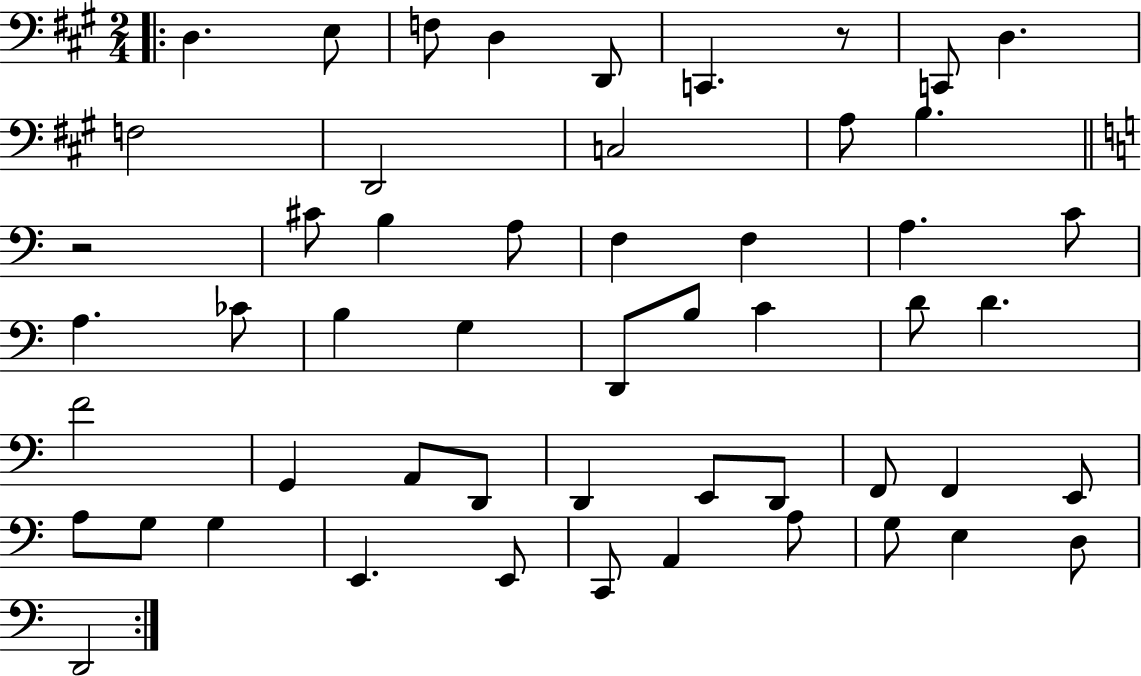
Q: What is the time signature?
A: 2/4